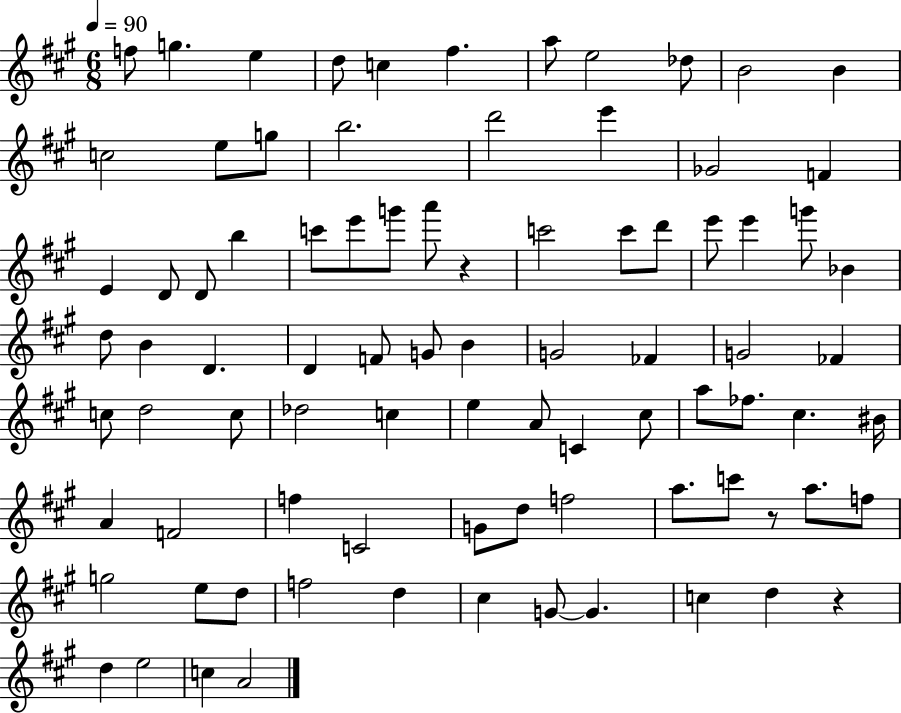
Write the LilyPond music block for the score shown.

{
  \clef treble
  \numericTimeSignature
  \time 6/8
  \key a \major
  \tempo 4 = 90
  f''8 g''4. e''4 | d''8 c''4 fis''4. | a''8 e''2 des''8 | b'2 b'4 | \break c''2 e''8 g''8 | b''2. | d'''2 e'''4 | ges'2 f'4 | \break e'4 d'8 d'8 b''4 | c'''8 e'''8 g'''8 a'''8 r4 | c'''2 c'''8 d'''8 | e'''8 e'''4 g'''8 bes'4 | \break d''8 b'4 d'4. | d'4 f'8 g'8 b'4 | g'2 fes'4 | g'2 fes'4 | \break c''8 d''2 c''8 | des''2 c''4 | e''4 a'8 c'4 cis''8 | a''8 fes''8. cis''4. bis'16 | \break a'4 f'2 | f''4 c'2 | g'8 d''8 f''2 | a''8. c'''8 r8 a''8. f''8 | \break g''2 e''8 d''8 | f''2 d''4 | cis''4 g'8~ g'4. | c''4 d''4 r4 | \break d''4 e''2 | c''4 a'2 | \bar "|."
}